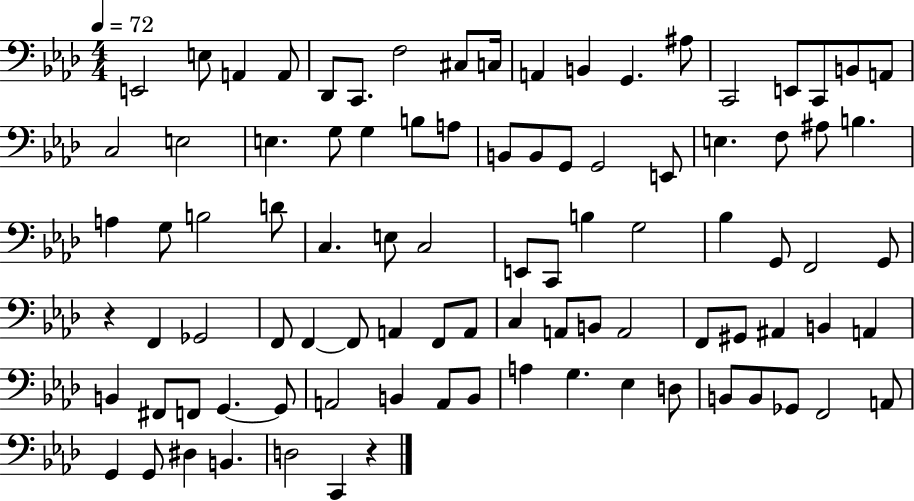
{
  \clef bass
  \numericTimeSignature
  \time 4/4
  \key aes \major
  \tempo 4 = 72
  e,2 e8 a,4 a,8 | des,8 c,8. f2 cis8 c16 | a,4 b,4 g,4. ais8 | c,2 e,8 c,8 b,8 a,8 | \break c2 e2 | e4. g8 g4 b8 a8 | b,8 b,8 g,8 g,2 e,8 | e4. f8 ais8 b4. | \break a4 g8 b2 d'8 | c4. e8 c2 | e,8 c,8 b4 g2 | bes4 g,8 f,2 g,8 | \break r4 f,4 ges,2 | f,8 f,4~ f,8 a,4 f,8 a,8 | c4 a,8 b,8 a,2 | f,8 gis,8 ais,4 b,4 a,4 | \break b,4 fis,8 f,8 g,4.~ g,8 | a,2 b,4 a,8 b,8 | a4 g4. ees4 d8 | b,8 b,8 ges,8 f,2 a,8 | \break g,4 g,8 dis4 b,4. | d2 c,4 r4 | \bar "|."
}